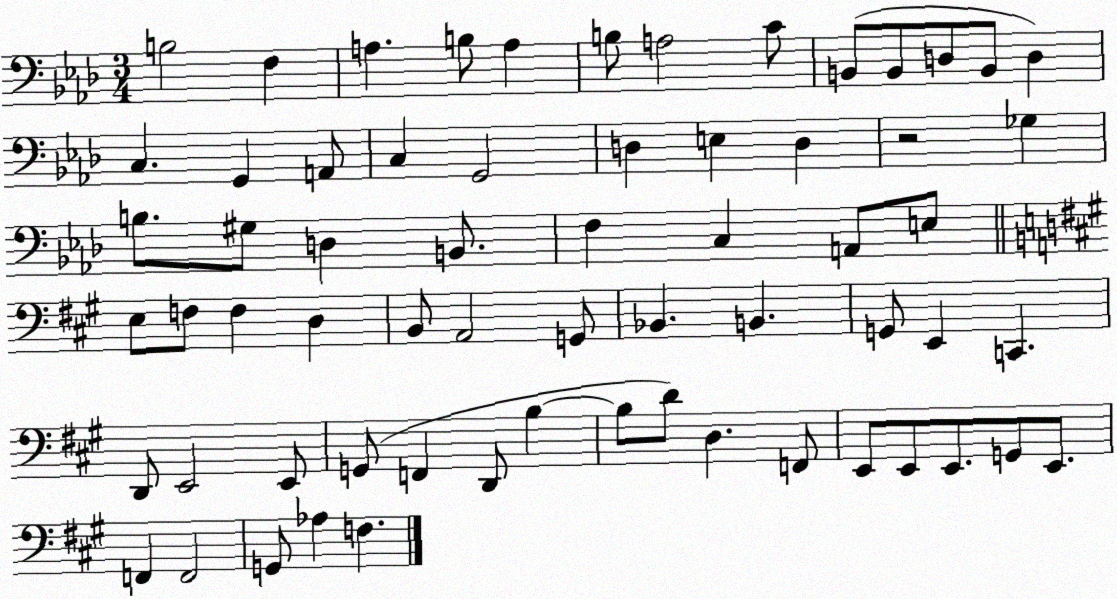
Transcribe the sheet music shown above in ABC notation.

X:1
T:
M:3/4
L:1/8
K:Ab clef=bass
=B,4 F,2 | =A,3 =B, =A,2 | =B, =A,4 C | (=B,, =B,, =D, =B,, =D,2) |
C,3 G,,2 =A,, | C,2 G,,4 | =D,2 =E,2 =D,2 | z4 _G,2 |
=B,3/2 ^G, =D,2 =B,,3/2 | F,2 C,2 =A,, =E, ||
K:A clef=bass
E, =F, =F,2 D,2 | B,, A,,4 =G,, | _B,,3 =B,,3 | =G,, E,,2 =C,,3 |
D,, E,,4 E,, | (=G,, =F,,2 D,, B,2- | B, D) D,3 =F,, | E,, E,, E,,3/2 =G,, E,,3/2 |
=F,,2 =F,,4 | =G,, _A,2 =F,3 |]